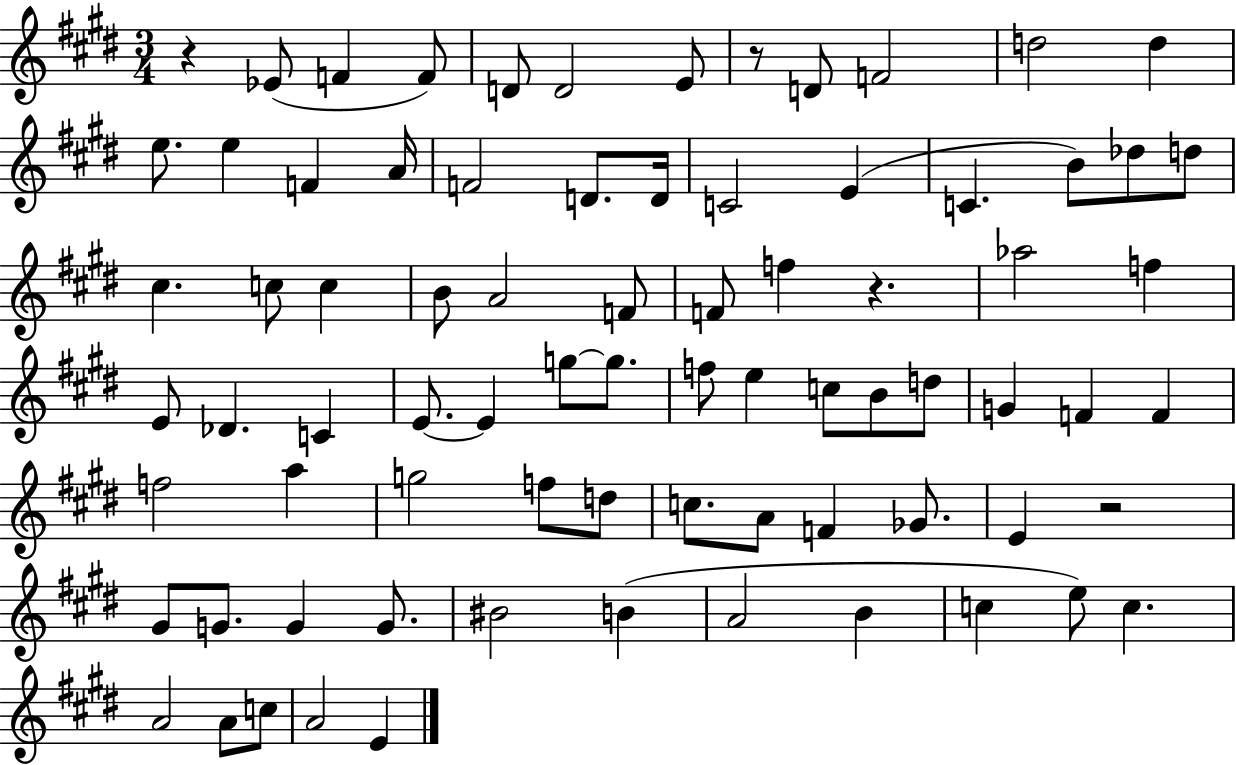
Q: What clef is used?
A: treble